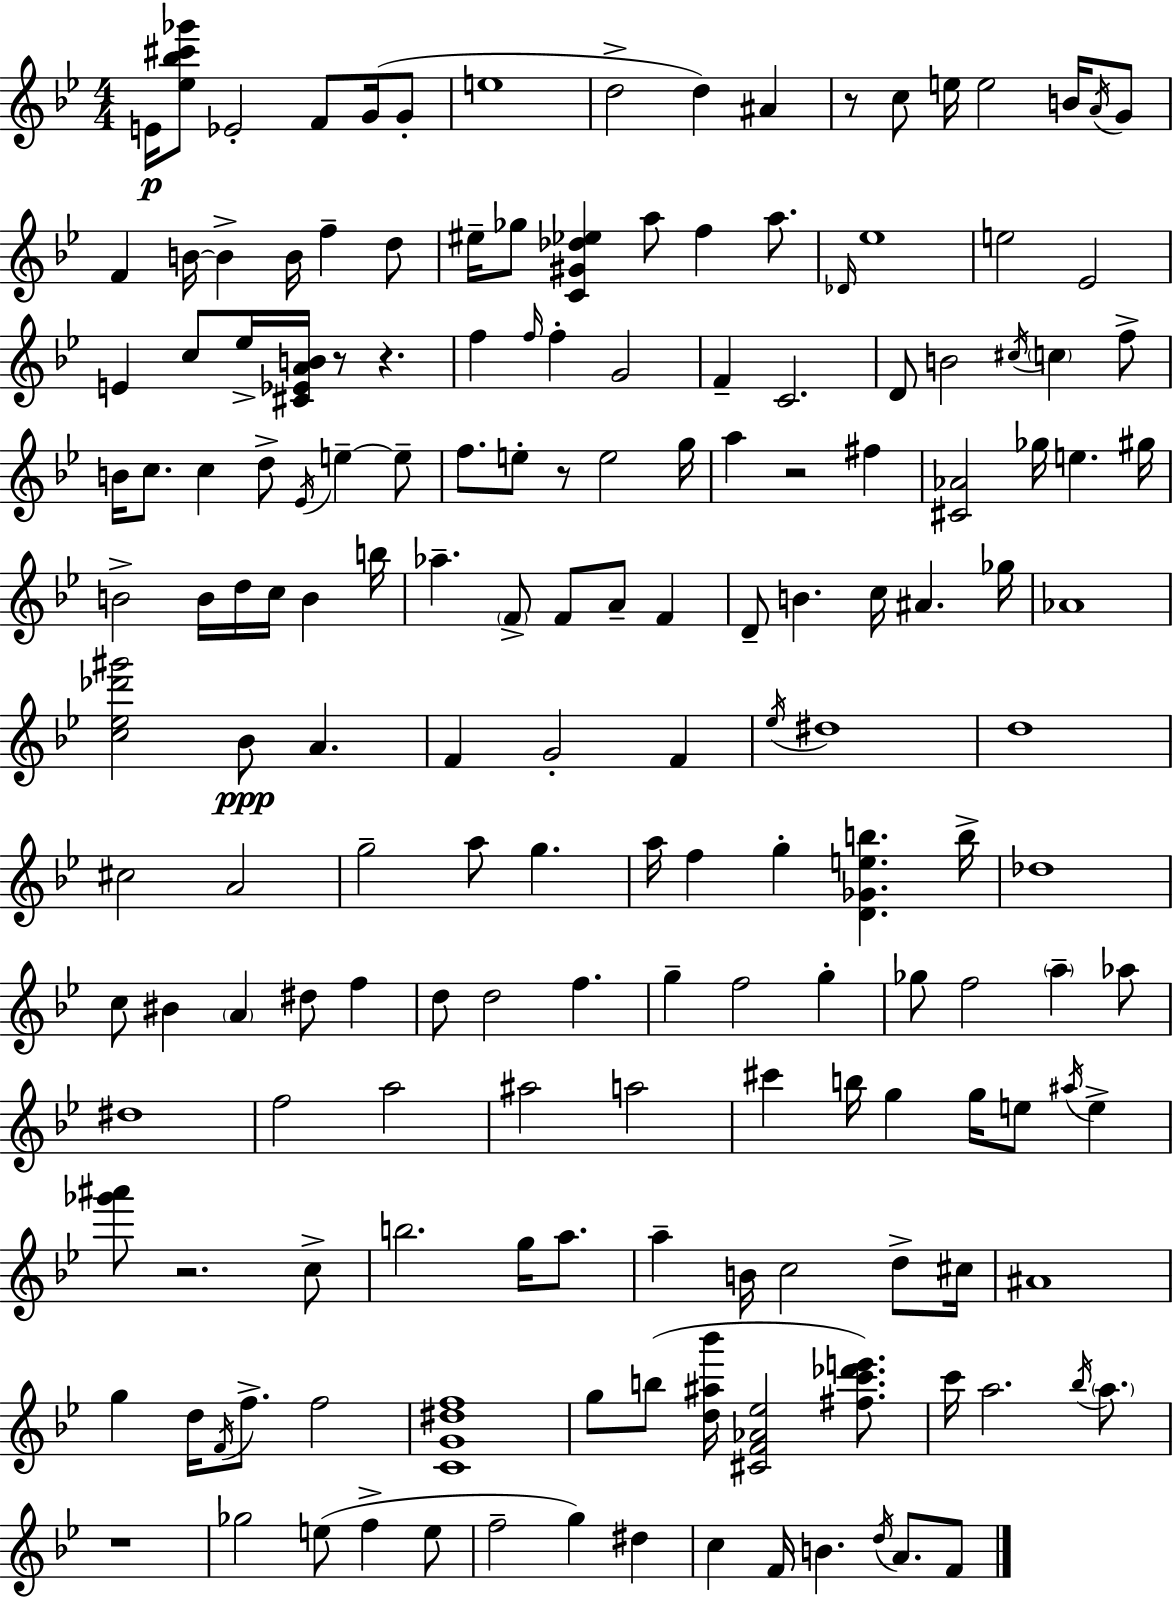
E4/s [Eb5,Bb5,C#6,Gb6]/e Eb4/h F4/e G4/s G4/e E5/w D5/h D5/q A#4/q R/e C5/e E5/s E5/h B4/s {A4/s} G4/e F4/q B4/s B4/q B4/s F5/q D5/e E#5/s Gb5/e [C4,G#4,Db5,Eb5]/q A5/e F5/q A5/e. {Db4/s} Eb5/w E5/h Eb4/h E4/q C5/e Eb5/s [C#4,Eb4,A4,B4]/s R/e R/q. F5/q {F5/s} F5/q G4/h F4/q C4/h. D4/e B4/h {C#5/s} C5/q F5/e B4/s C5/e. C5/q D5/e {Eb4/s} E5/q E5/e F5/e. E5/e R/e E5/h G5/s A5/q R/h F#5/q [C#4,Ab4]/h Gb5/s E5/q. G#5/s B4/h B4/s D5/s C5/s B4/q B5/s Ab5/q. F4/e F4/e A4/e F4/q D4/e B4/q. C5/s A#4/q. Gb5/s Ab4/w [C5,Eb5,Db6,G#6]/h Bb4/e A4/q. F4/q G4/h F4/q {Eb5/s} D#5/w D5/w C#5/h A4/h G5/h A5/e G5/q. A5/s F5/q G5/q [D4,Gb4,E5,B5]/q. B5/s Db5/w C5/e B#4/q A4/q D#5/e F5/q D5/e D5/h F5/q. G5/q F5/h G5/q Gb5/e F5/h A5/q Ab5/e D#5/w F5/h A5/h A#5/h A5/h C#6/q B5/s G5/q G5/s E5/e {A#5/s} E5/q [Gb6,A#6]/e R/h. C5/e B5/h. G5/s A5/e. A5/q B4/s C5/h D5/e C#5/s A#4/w G5/q D5/s {F4/s} F5/e. F5/h [C4,G4,D#5,F5]/w G5/e B5/e [D5,A#5,Bb6]/s [C#4,F4,Ab4,Eb5]/h [F#5,C6,Db6,E6]/e. C6/s A5/h. {Bb5/s} A5/e. R/w Gb5/h E5/e F5/q E5/e F5/h G5/q D#5/q C5/q F4/s B4/q. {D5/s} A4/e. F4/e